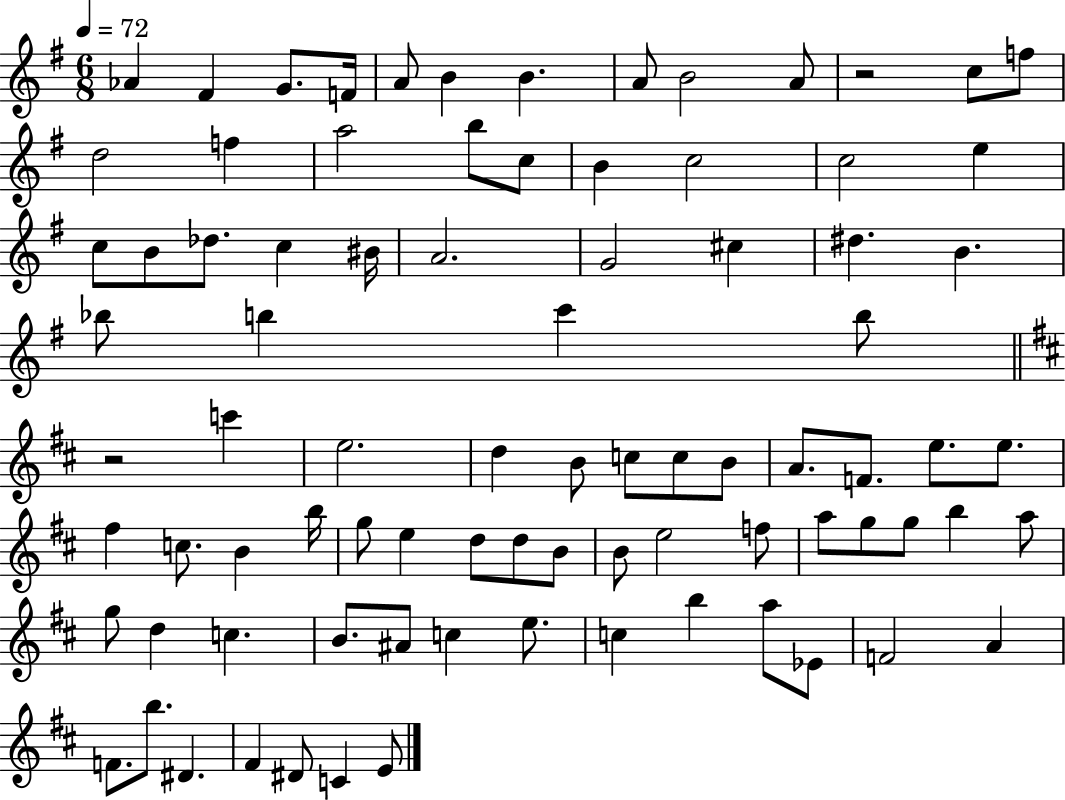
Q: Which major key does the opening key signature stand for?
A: G major